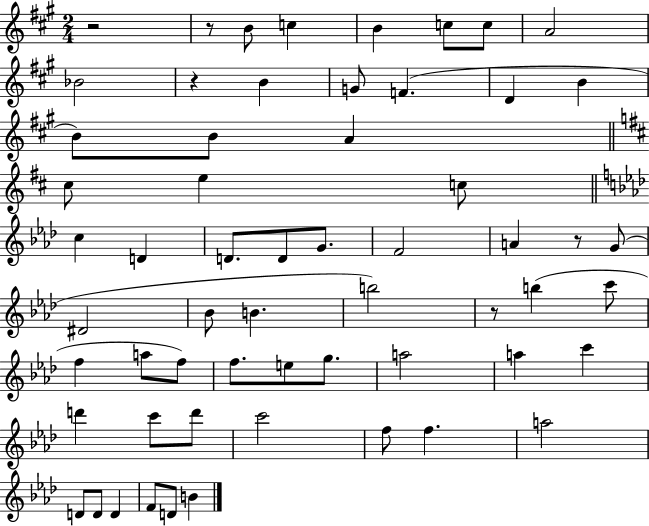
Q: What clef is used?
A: treble